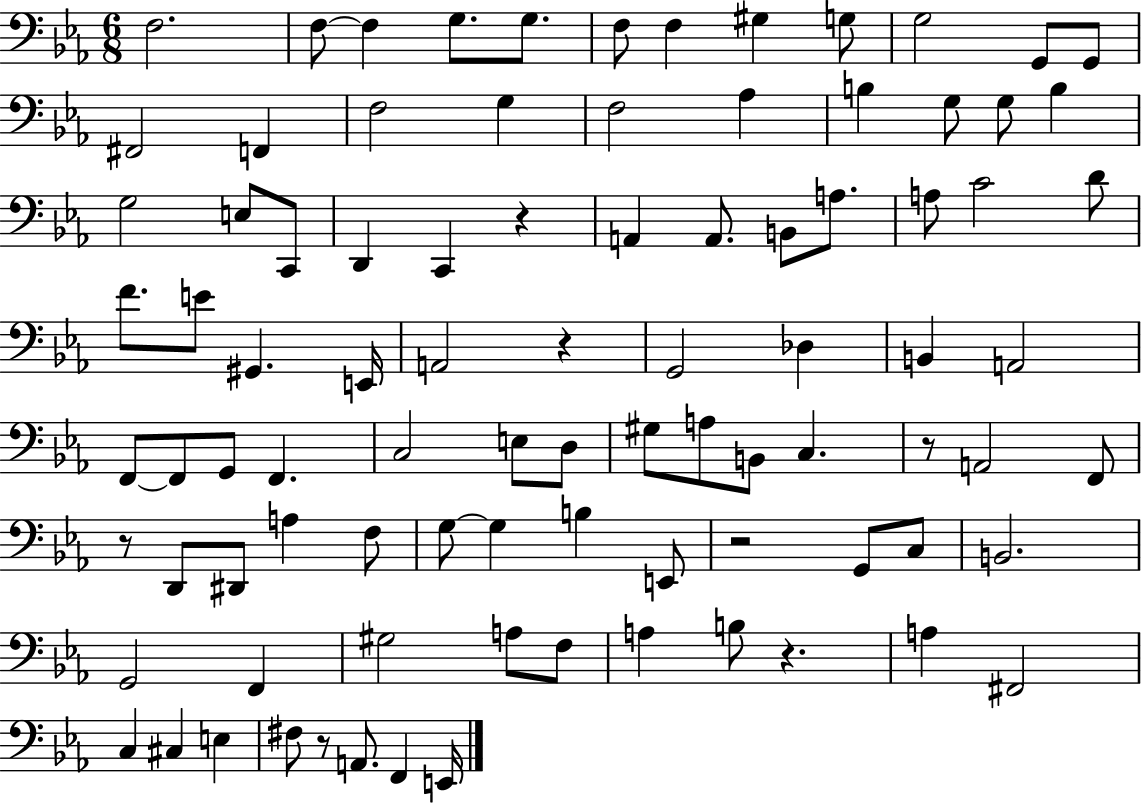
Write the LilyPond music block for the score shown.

{
  \clef bass
  \numericTimeSignature
  \time 6/8
  \key ees \major
  f2. | f8~ f4 g8. g8. | f8 f4 gis4 g8 | g2 g,8 g,8 | \break fis,2 f,4 | f2 g4 | f2 aes4 | b4 g8 g8 b4 | \break g2 e8 c,8 | d,4 c,4 r4 | a,4 a,8. b,8 a8. | a8 c'2 d'8 | \break f'8. e'8 gis,4. e,16 | a,2 r4 | g,2 des4 | b,4 a,2 | \break f,8~ f,8 g,8 f,4. | c2 e8 d8 | gis8 a8 b,8 c4. | r8 a,2 f,8 | \break r8 d,8 dis,8 a4 f8 | g8~ g4 b4 e,8 | r2 g,8 c8 | b,2. | \break g,2 f,4 | gis2 a8 f8 | a4 b8 r4. | a4 fis,2 | \break c4 cis4 e4 | fis8 r8 a,8. f,4 e,16 | \bar "|."
}